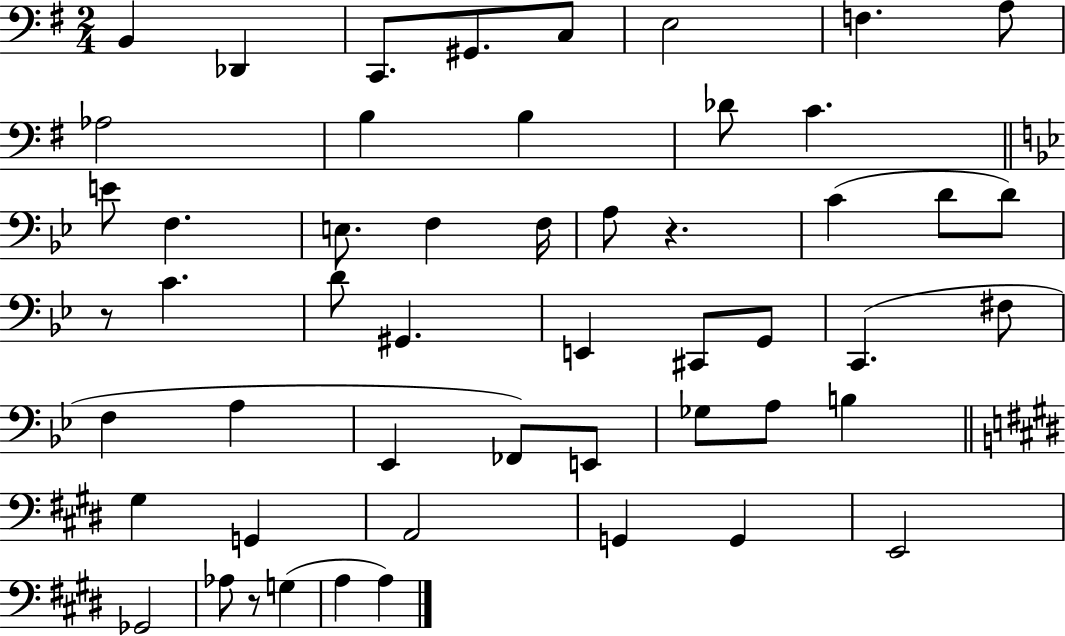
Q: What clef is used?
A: bass